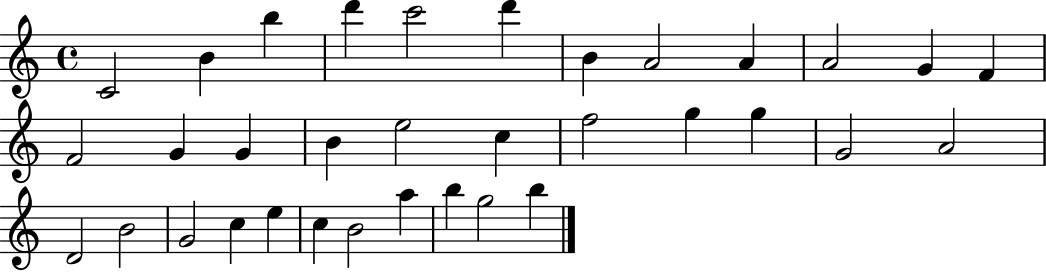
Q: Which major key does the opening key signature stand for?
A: C major